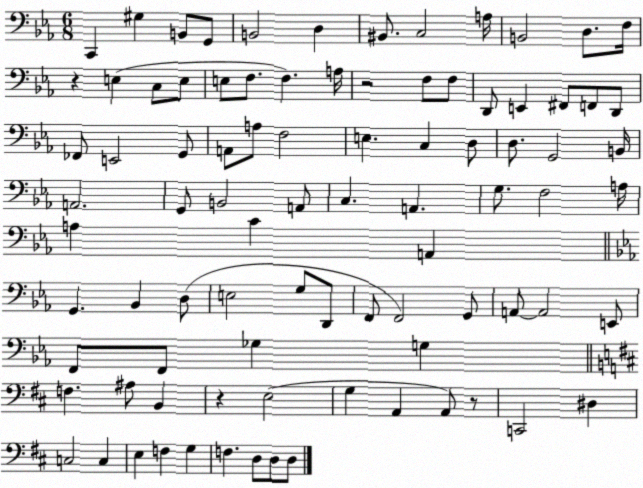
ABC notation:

X:1
T:
M:6/8
L:1/8
K:Eb clef=bass
C,,2 ^G,2 =B,, =G,, | =B,,4 D,2 | ^B,,3/2 C,4 =A,/2 | =B,,4 D,3/2 F,/2 |
z2 (=E,2 C, =E, | =E, F,3/2 F,3) =A,/2 | z4 F, F, | D,, =E,,2 ^F,, =F,, D,, |
_F,, =E,,4 G,, | =A,, =A, F,4 | =E,3 C,2 D, | D,3/2 G,,4 =B,,/2 |
=A,,6 | G,, =B,,4 =A,, | C,3 =A,,3 | G,3/2 F,4 =A,/2 |
=A,2 C2 =A,,2 ||
K:Cm clef=bass
G,,3 B,,2 (D, | =E,4 G, D,, | F,, F,,4) G,, | =A,,- =A,,4 =E,, |
F,, F,, _G,2 =G,2 ||
K:D clef=bass
=F,3 ^A, B,,2 | z2 (E,4 | G,2 A,,2 A,,) z | =C,,4 ^D,2 |
=C,4 =C,2 | E,2 =F,2 G,2 | =F,3 D, D, D, |]